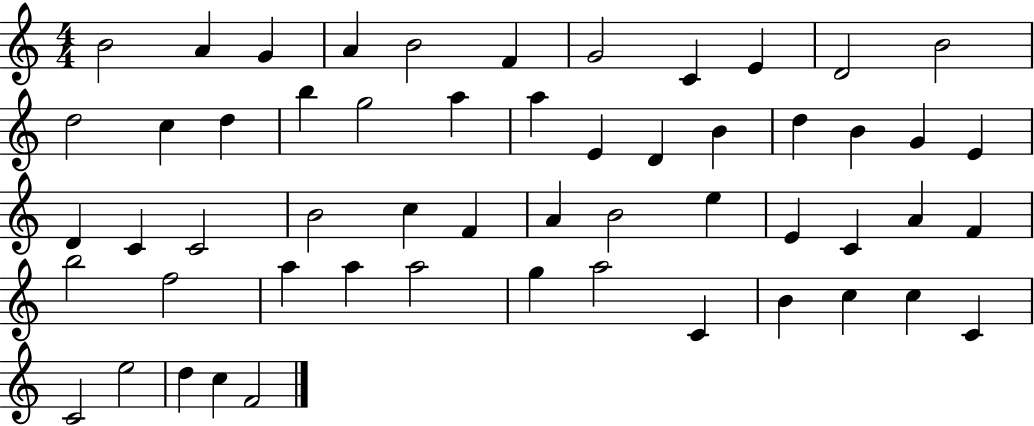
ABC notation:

X:1
T:
M:4/4
L:1/8
K:C
B4 A2 G2 | A2 B4 F2 | G4 C2 E2 | D4 B4 |
d4 c2 d2 | b2 g4 a2 | a2 E2 D2 B2 | d2 B2 G2 E2 |
D2 C2 C4 | B4 c2 F2 | A2 B4 e2 | E2 C2 A2 F2 |
b4 f4 | a2 a2 a4 | g2 a4 C2 | B2 c2 c2 C2 |
C4 e4 | d2 c2 F4 |]